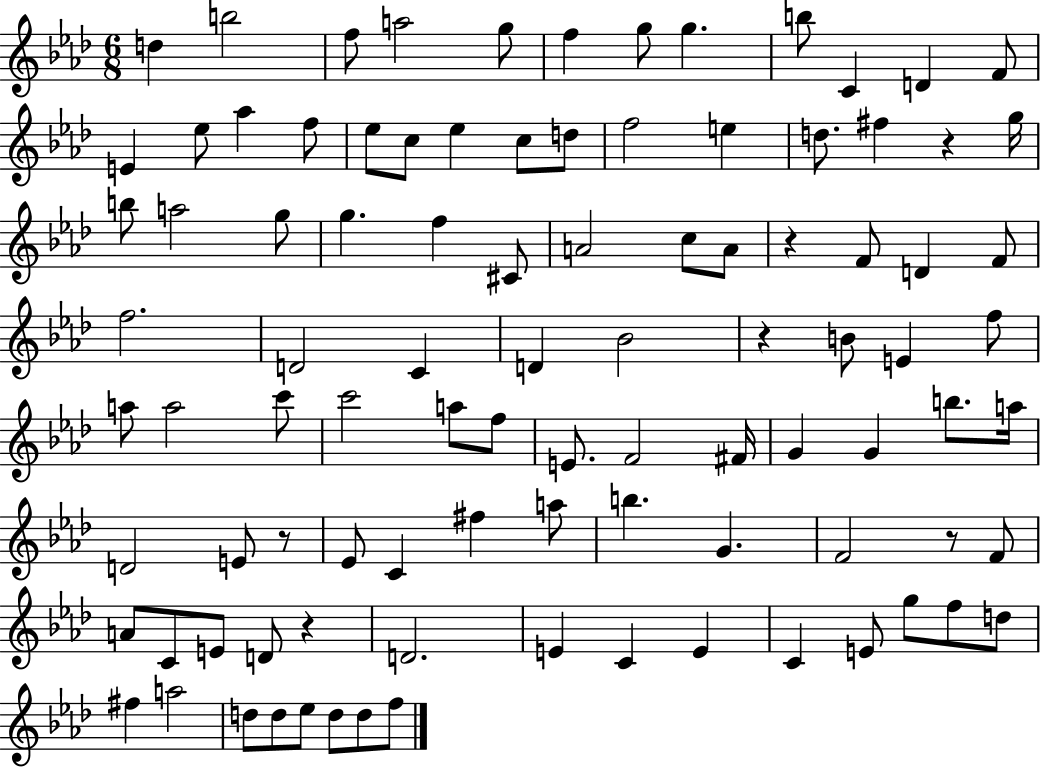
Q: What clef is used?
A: treble